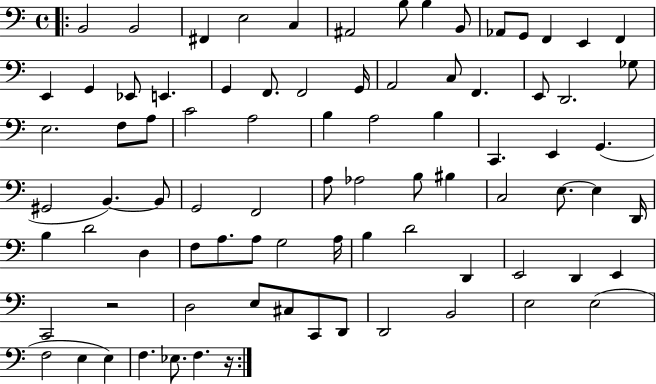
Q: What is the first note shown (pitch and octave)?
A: B2